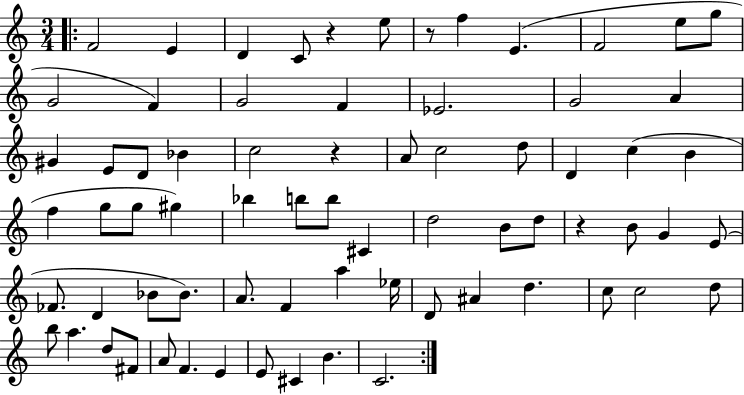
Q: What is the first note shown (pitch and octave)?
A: F4